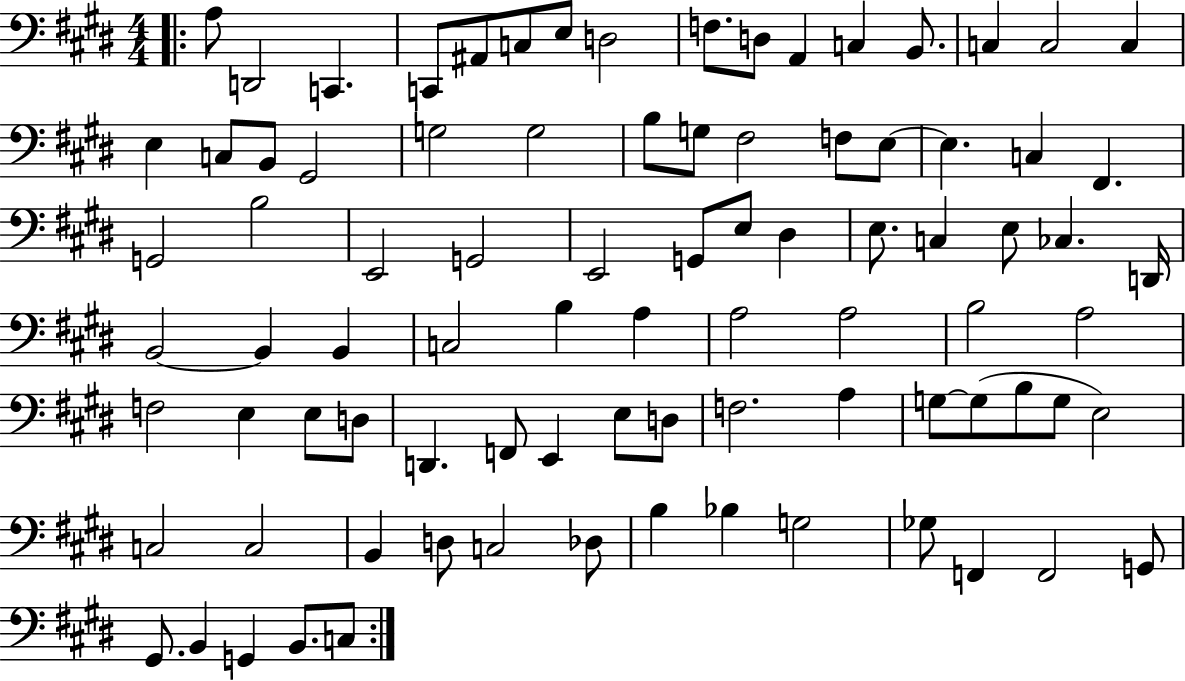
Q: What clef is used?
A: bass